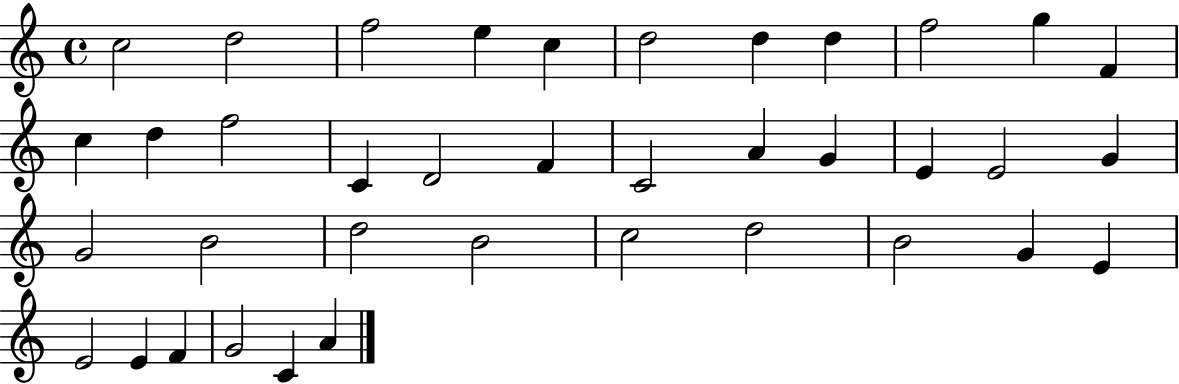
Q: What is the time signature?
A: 4/4